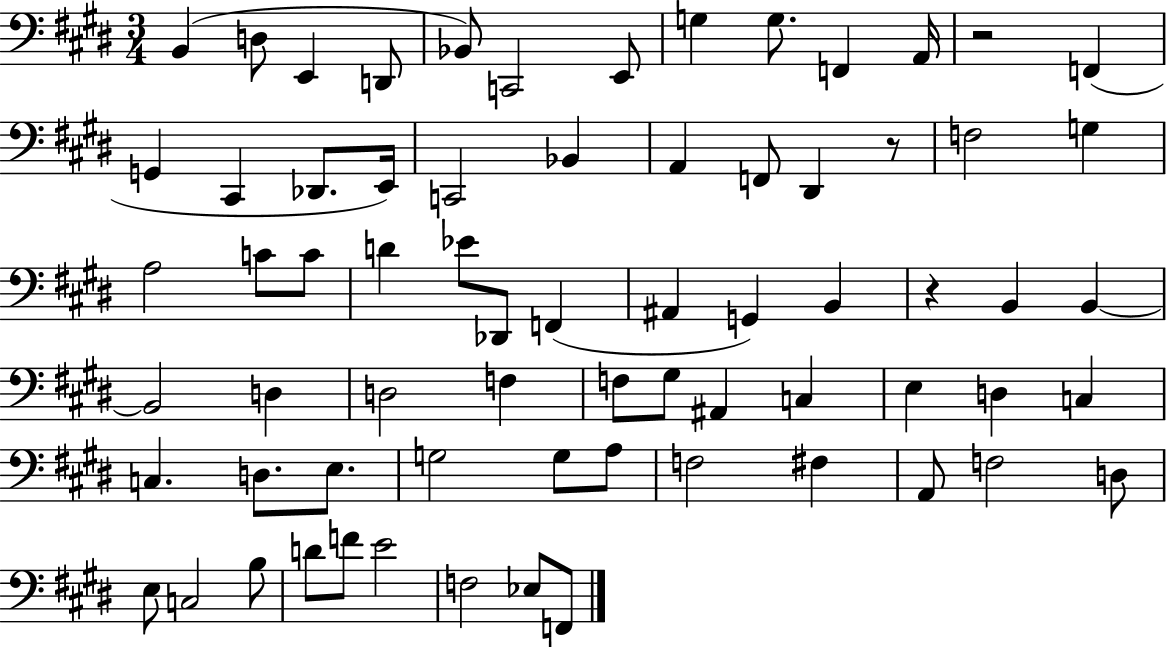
X:1
T:
M:3/4
L:1/8
K:E clef=bass
(B,,2 =D, E,,2 =D,, | _B,,) =C,,4 E,, | =G,2 =G,3/2 =F,,2 A,,/2 | z4 (=F,,2 |
=G,,2 C,,2 _D,,3/2 E,,/2) | =C,,4 _B,,2 | A,,2 =F,, D,,2 z | =F,4 =G,2 |
A,4 =C =C | =D2 _E _D,, (=F,,2 | ^A,,2 =G,,2) B,,2 | z2 B,,2 B,,2- |
B,,4 =D,2 | =D,4 =F,2 | =F, G, ^A,,2 =C,2 | E,2 =D,2 =C,2 |
=C,3 =D,3/2 E,3/2 | =G,4 =G, A, | =F,4 ^F,2 | A,, =F,4 =D, |
E, =C,4 B, | =D =F E4 | =F,4 _E, =F,, |]